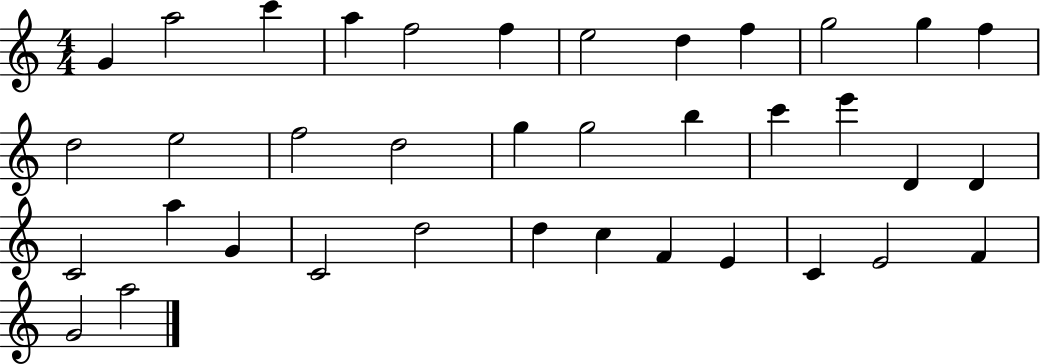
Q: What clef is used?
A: treble